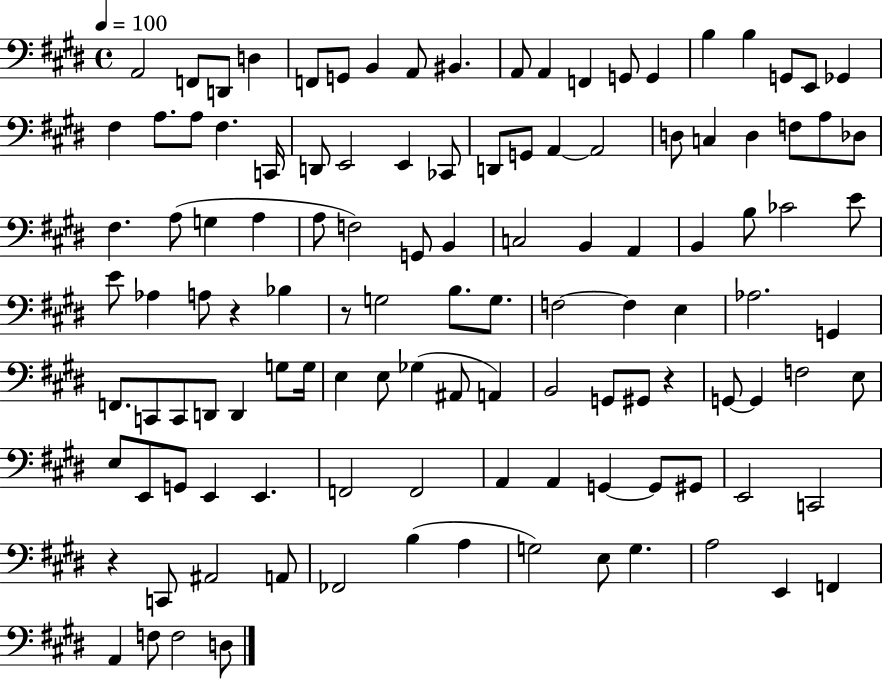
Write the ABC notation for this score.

X:1
T:
M:C
L:1/8
Q:1/4=100
K:E clef=bass
A,,4 =F,, =D,, =D,2 | =F,, =G,, B,,2 A,, ^B,,3 | A,, A,,2 =F,,2 =G,, =G,,2 | B,2 B,2 =G,, E,, _G,,2 |
F,2 A,3/2 A, F,3 =C,,/2 | =D,, E,,4 E,,2 _C,, | =D,, =G,, A,,2- A,,4 | =D, =C,2 =D,2 =F, A, _D, |
F,3 (A, =G,2 A,2 | A, =F,4) =G,, B,,2 | =C,4 B,,2 A,,2 | B,,2 B, _C4 E |
E _A,2 =A, z2 _B,2 | z =G,4 B,3/2 =G,3/2 | =F,4- =F,2 E,2 | _A,6 =G,,2 |
=F,,3/2 =C,, =C,, =D,, =D,,2 =G, =G,/2 | E,2 E, (_G,2 ^A,, =A,,2) | B,,4 =G,, ^G,, z2 | =G,,- =G,,2 =F,4 E, |
E, E,, =G,, E,,2 E,,3 | =F,,4 =F,,4 | A,,2 A,,2 =G,,2- =G,, ^G,, | E,,4 =C,,4 |
z2 =C,, ^A,,4 =A,, | _F,,4 (B,2 A,2 | =G,4) E, =G,3 | A,4 E,,2 =F,,2 |
A,,2 =F, =F,4 =D, |]